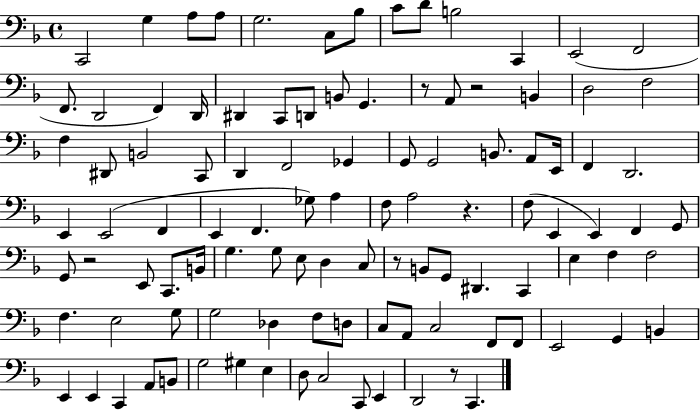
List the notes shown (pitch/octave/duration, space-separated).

C2/h G3/q A3/e A3/e G3/h. C3/e Bb3/e C4/e D4/e B3/h C2/q E2/h F2/h F2/e. D2/h F2/q D2/s D#2/q C2/e D2/e B2/e G2/q. R/e A2/e R/h B2/q D3/h F3/h F3/q D#2/e B2/h C2/e D2/q F2/h Gb2/q G2/e G2/h B2/e. A2/e E2/s F2/q D2/h. E2/q E2/h F2/q E2/q F2/q. Gb3/e A3/q F3/e A3/h R/q. F3/e E2/q E2/q F2/q G2/e G2/e R/h E2/e C2/e. B2/s G3/q. G3/e E3/e D3/q C3/e R/e B2/e G2/e D#2/q. C2/q E3/q F3/q F3/h F3/q. E3/h G3/e G3/h Db3/q F3/e D3/e C3/e A2/e C3/h F2/e F2/e E2/h G2/q B2/q E2/q E2/q C2/q A2/e B2/e G3/h G#3/q E3/q D3/e C3/h C2/e E2/q D2/h R/e C2/q.